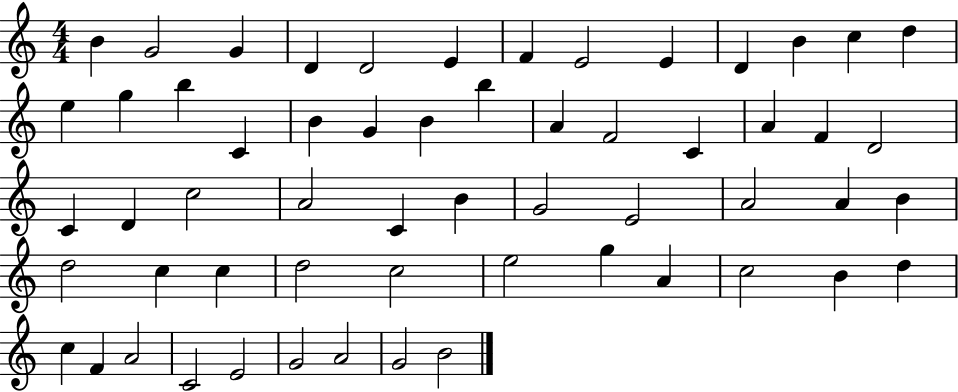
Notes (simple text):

B4/q G4/h G4/q D4/q D4/h E4/q F4/q E4/h E4/q D4/q B4/q C5/q D5/q E5/q G5/q B5/q C4/q B4/q G4/q B4/q B5/q A4/q F4/h C4/q A4/q F4/q D4/h C4/q D4/q C5/h A4/h C4/q B4/q G4/h E4/h A4/h A4/q B4/q D5/h C5/q C5/q D5/h C5/h E5/h G5/q A4/q C5/h B4/q D5/q C5/q F4/q A4/h C4/h E4/h G4/h A4/h G4/h B4/h